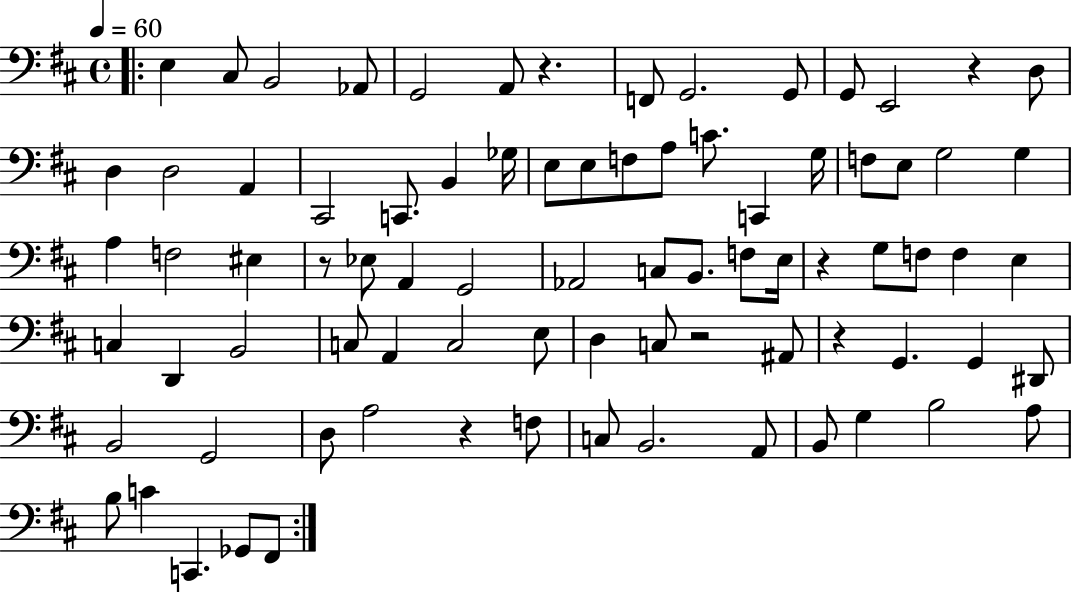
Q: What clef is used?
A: bass